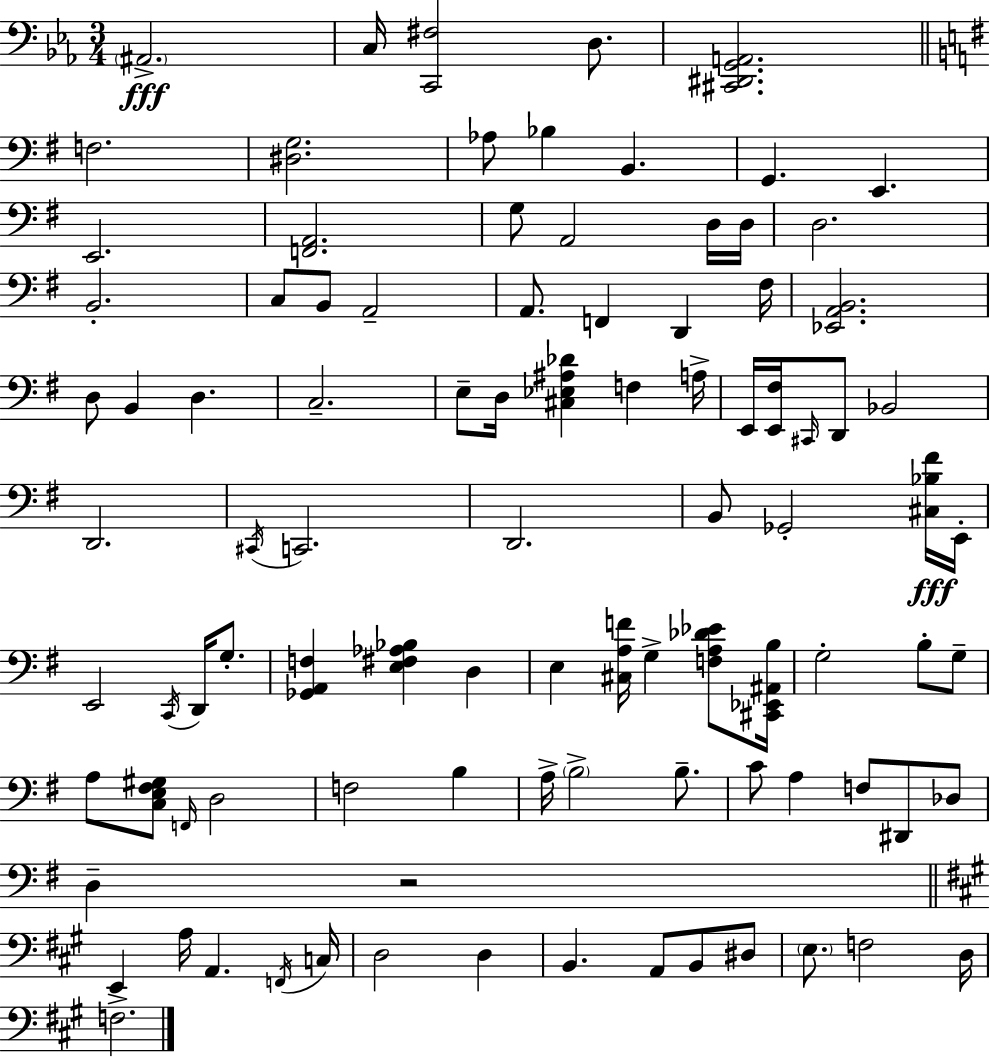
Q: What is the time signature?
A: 3/4